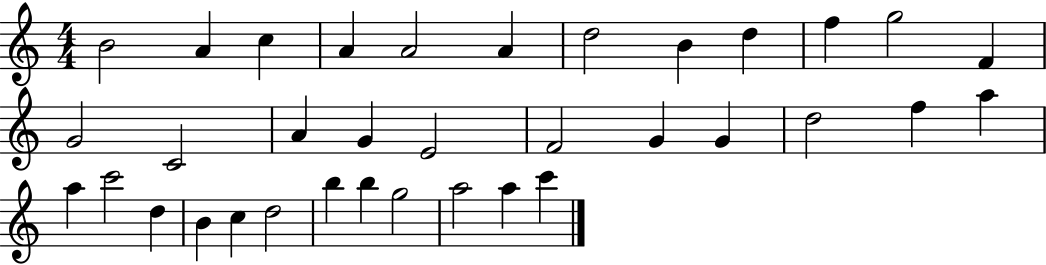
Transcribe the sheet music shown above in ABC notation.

X:1
T:
M:4/4
L:1/8
K:C
B4 A2 c2 | A2 A4 A2 | d4 B2 d2 | f2 g4 F2 |
G4 C4 | A2 G2 E4 | F4 G2 G2 | d4 f2 a2 |
a2 c'4 d2 | B2 c2 d4 | b2 b2 g4 | a4 a2 c'2 |]